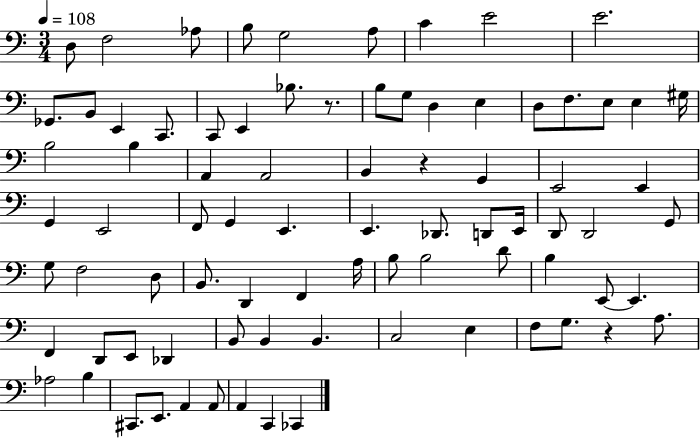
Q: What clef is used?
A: bass